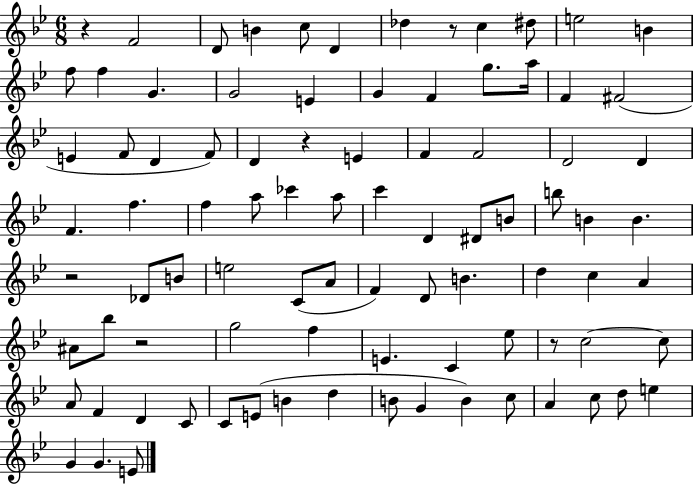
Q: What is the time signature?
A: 6/8